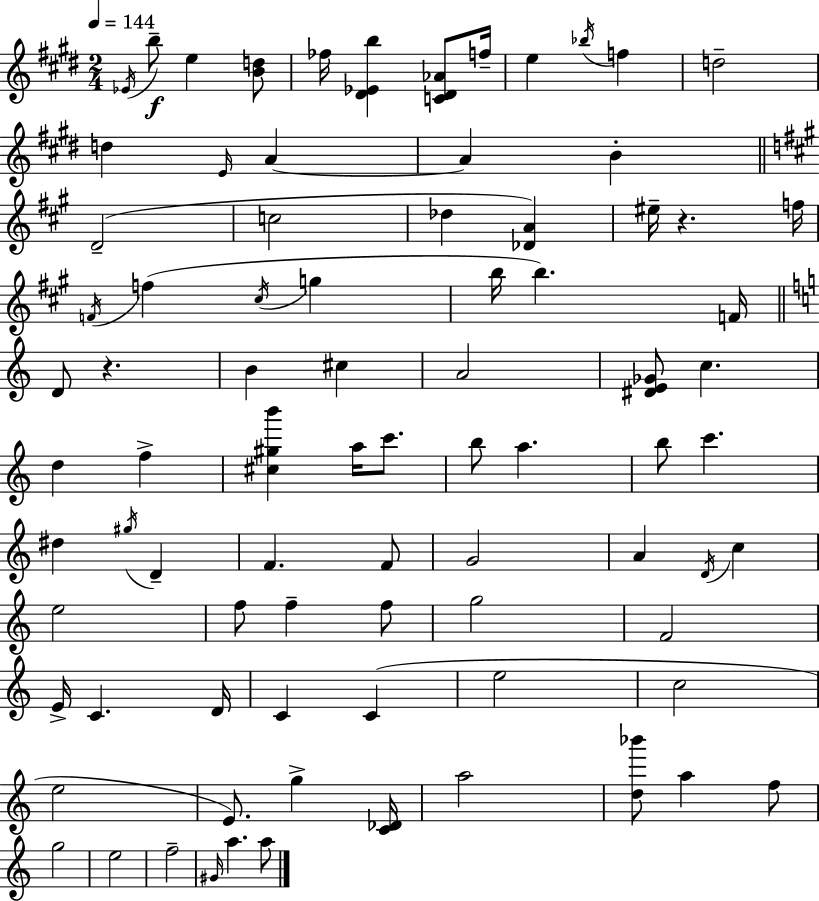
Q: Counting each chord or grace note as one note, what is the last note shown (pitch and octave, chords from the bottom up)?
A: A5